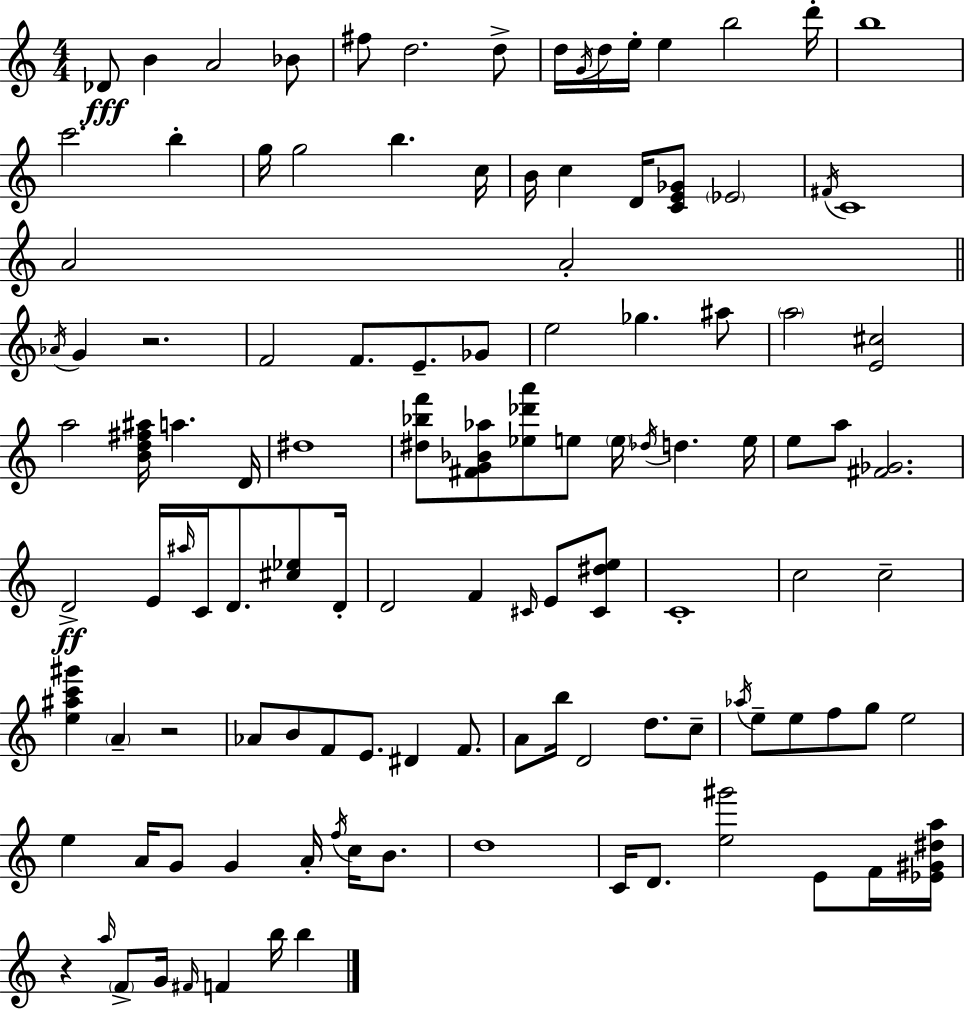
Db4/e B4/q A4/h Bb4/e F#5/e D5/h. D5/e D5/s {G4/s} D5/s E5/s E5/q B5/h D6/s B5/w C6/h. B5/q G5/s G5/h B5/q. C5/s B4/s C5/q D4/s [C4,E4,Gb4]/e Eb4/h {F#4/s} C4/w A4/h A4/h {Ab4/s} G4/q R/h. F4/h F4/e. E4/e. Gb4/e E5/h Gb5/q. A#5/e A5/h [E4,C#5]/h A5/h [B4,D5,F#5,A#5]/s A5/q. D4/s D#5/w [D#5,Bb5,F6]/e [F#4,G4,Bb4,Ab5]/e [Eb5,Db6,A6]/e E5/e E5/s {Db5/s} D5/q. E5/s E5/e A5/e [F#4,Gb4]/h. D4/h E4/s {A#5/s} C4/s D4/e. [C#5,Eb5]/e D4/s D4/h F4/q {C#4/s} E4/e [C#4,D#5,E5]/e C4/w C5/h C5/h [E5,A#5,C6,G#6]/q A4/q R/h Ab4/e B4/e F4/e E4/e. D#4/q F4/e. A4/e B5/s D4/h D5/e. C5/e {Ab5/s} E5/e E5/e F5/e G5/e E5/h E5/q A4/s G4/e G4/q A4/s {F5/s} C5/s B4/e. D5/w C4/s D4/e. [E5,G#6]/h E4/e F4/s [Eb4,G#4,D#5,A5]/s R/q {A5/s} F4/e G4/s {F#4/s} F4/q B5/s B5/q